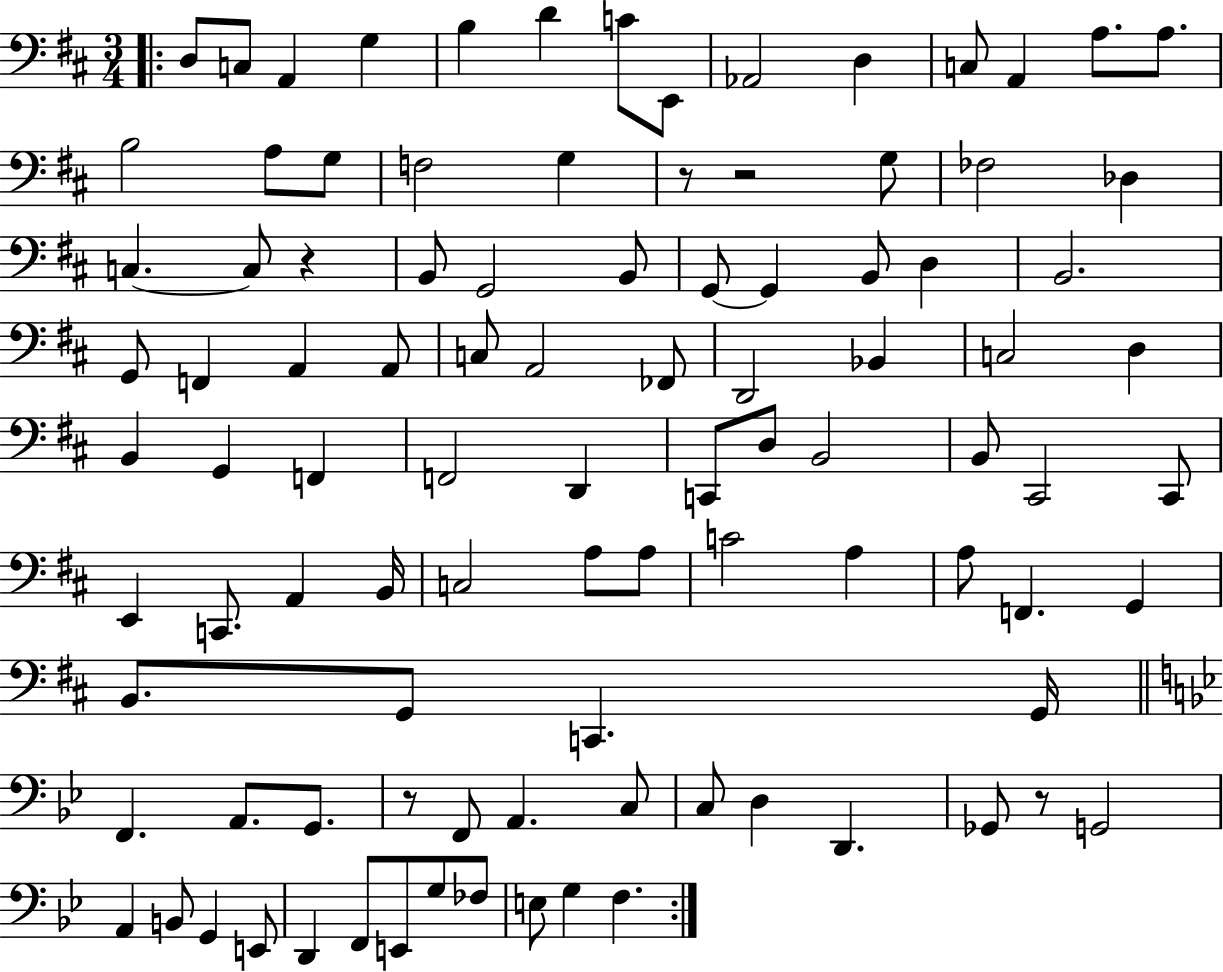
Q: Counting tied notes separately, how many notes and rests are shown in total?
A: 98